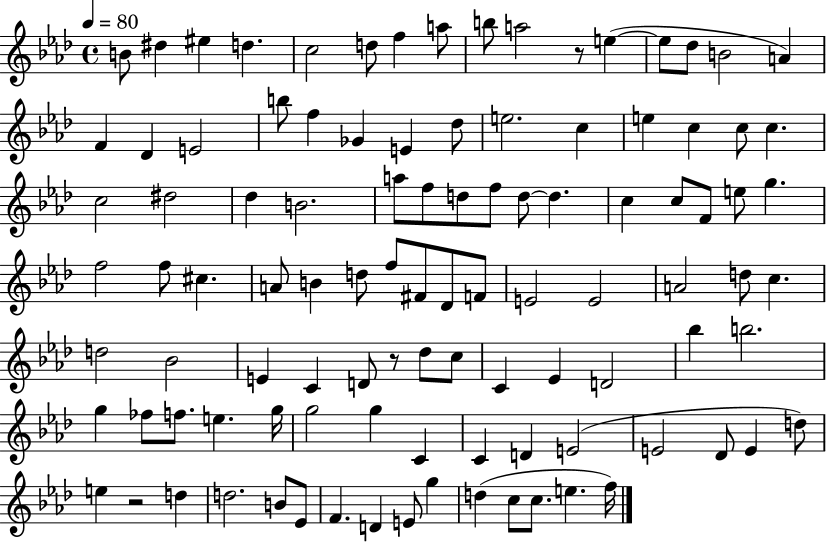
B4/e D#5/q E#5/q D5/q. C5/h D5/e F5/q A5/e B5/e A5/h R/e E5/q E5/e Db5/e B4/h A4/q F4/q Db4/q E4/h B5/e F5/q Gb4/q E4/q Db5/e E5/h. C5/q E5/q C5/q C5/e C5/q. C5/h D#5/h Db5/q B4/h. A5/e F5/e D5/e F5/e D5/e D5/q. C5/q C5/e F4/e E5/e G5/q. F5/h F5/e C#5/q. A4/e B4/q D5/e F5/e F#4/e Db4/e F4/e E4/h E4/h A4/h D5/e C5/q. D5/h Bb4/h E4/q C4/q D4/e R/e Db5/e C5/e C4/q Eb4/q D4/h Bb5/q B5/h. G5/q Fb5/e F5/e. E5/q. G5/s G5/h G5/q C4/q C4/q D4/q E4/h E4/h Db4/e E4/q D5/e E5/q R/h D5/q D5/h. B4/e Eb4/e F4/q. D4/q E4/e G5/q D5/q C5/e C5/e. E5/q. F5/s